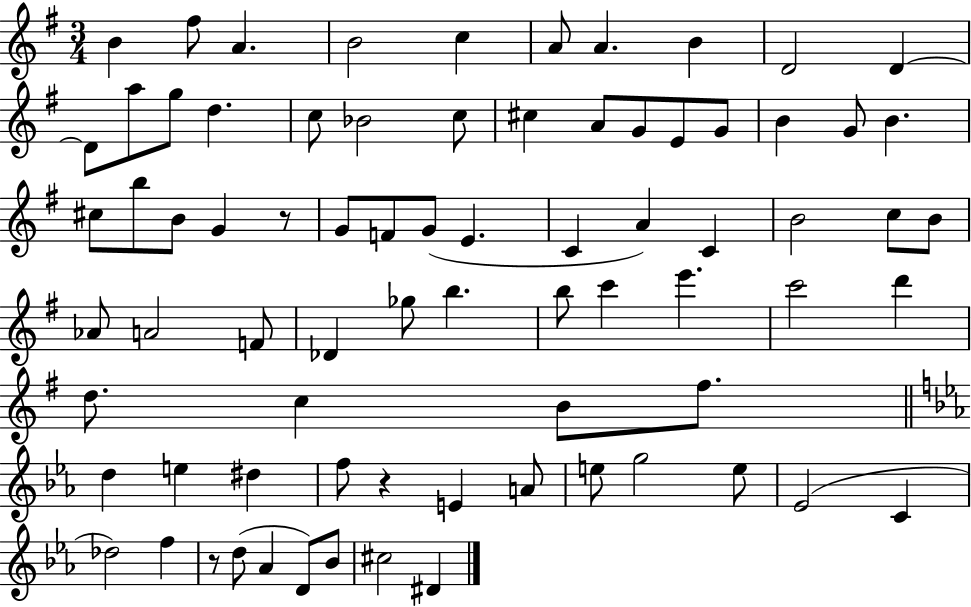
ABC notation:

X:1
T:
M:3/4
L:1/8
K:G
B2 f A3 | B4 c2 | A A3 B2 | D4 D2- |
D a g d3 | c _B4 c | ^c2 A G E G | B2 G B3 |
^c b B G2 z | G =F (G E3 | C2 A2) C2 | B4 c B |
_A =A4 =F | _D2 _g b3 | b c'2 e'3 | c'4 d'2 |
d3/2 c2 B f3/2 ||
K:Eb
d2 =e2 ^d2 | f z2 =E2 =A | =e g4 =e | (E4 C2 |
_d4) f2 | z (d A2 D) B | ^c4 ^D2 |]